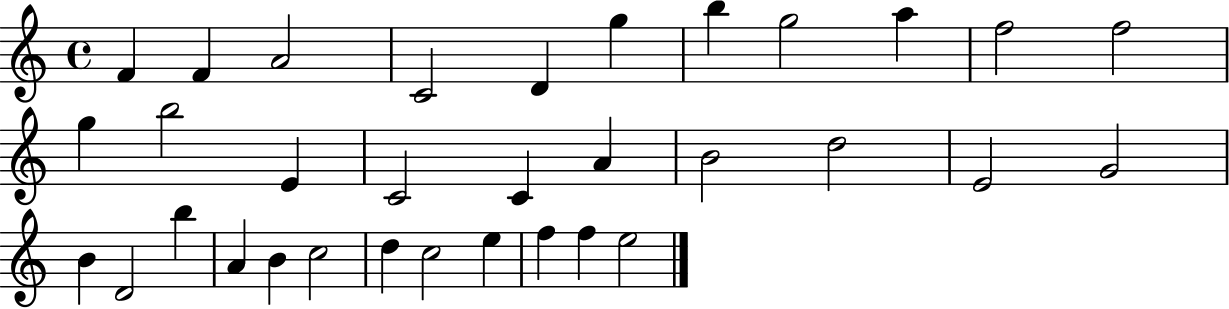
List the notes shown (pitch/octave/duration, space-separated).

F4/q F4/q A4/h C4/h D4/q G5/q B5/q G5/h A5/q F5/h F5/h G5/q B5/h E4/q C4/h C4/q A4/q B4/h D5/h E4/h G4/h B4/q D4/h B5/q A4/q B4/q C5/h D5/q C5/h E5/q F5/q F5/q E5/h